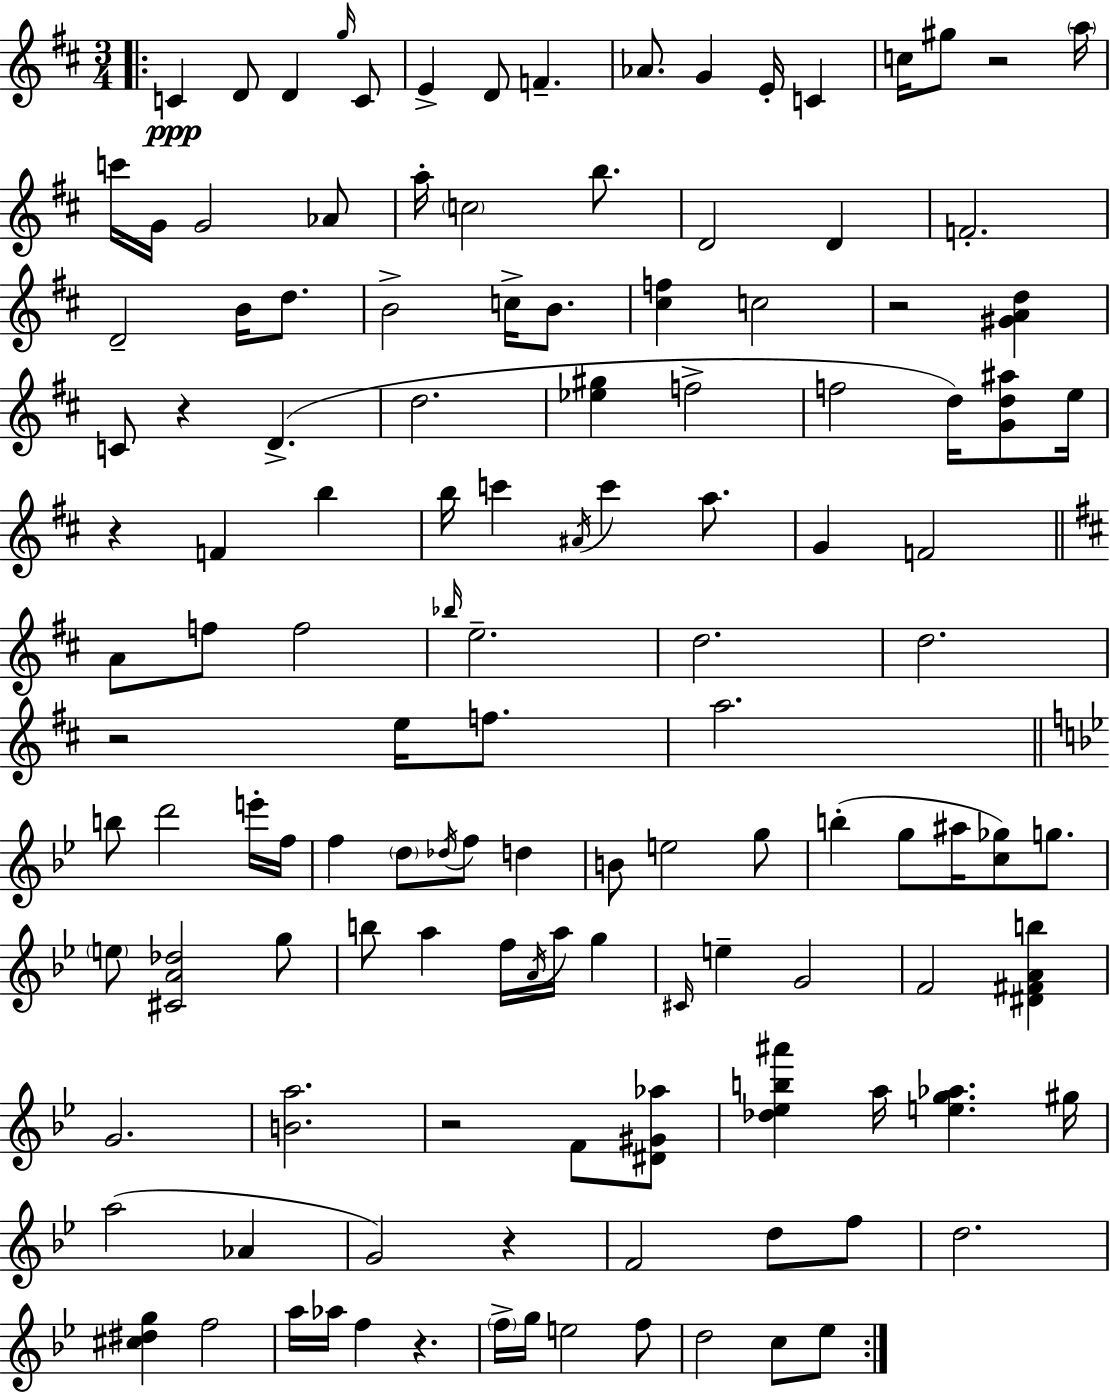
{
  \clef treble
  \numericTimeSignature
  \time 3/4
  \key d \major
  \repeat volta 2 { \bar ".|:" c'4\ppp d'8 d'4 \grace { g''16 } c'8 | e'4-> d'8 f'4.-- | aes'8. g'4 e'16-. c'4 | c''16 gis''8 r2 \parenthesize a''16 | \break c'''16 g'16 g'2 aes'8 | a''16-. \parenthesize c''2 b''8. | d'2 d'4 | f'2.-. | \break d'2-- b'16 d''8. | b'2-> c''16-> b'8. | <cis'' f''>4 c''2 | r2 <gis' a' d''>4 | \break c'8 r4 d'4.->( | d''2. | <ees'' gis''>4 f''2-> | f''2 d''16) <g' d'' ais''>8 e''16 | \break r4 f'4 b''4 | b''16 c'''4 \acciaccatura { ais'16 } c'''4 a''8. | g'4 f'2 | \bar "||" \break \key b \minor a'8 f''8 f''2 | \grace { bes''16 } e''2.-- | d''2. | d''2. | \break r2 e''16 f''8. | a''2. | \bar "||" \break \key bes \major b''8 d'''2 e'''16-. f''16 | f''4 \parenthesize d''8 \acciaccatura { des''16 } f''8 d''4 | b'8 e''2 g''8 | b''4-.( g''8 ais''16 <c'' ges''>8) g''8. | \break \parenthesize e''8 <cis' a' des''>2 g''8 | b''8 a''4 f''16 \acciaccatura { a'16 } a''16 g''4 | \grace { cis'16 } e''4-- g'2 | f'2 <dis' fis' a' b''>4 | \break g'2. | <b' a''>2. | r2 f'8 <dis' gis' aes''>8 | <des'' ees'' b'' ais'''>4 a''16 <e'' g'' aes''>4. gis''16 | \break a''2( aes'4 | g'2) r4 | f'2 d''8 f''8 | d''2. | \break <cis'' dis'' g''>4 f''2 | a''16 aes''16 f''4 r4. | \parenthesize f''16-> g''16 e''2 f''8 | d''2 c''8 ees''8 | \break }
}